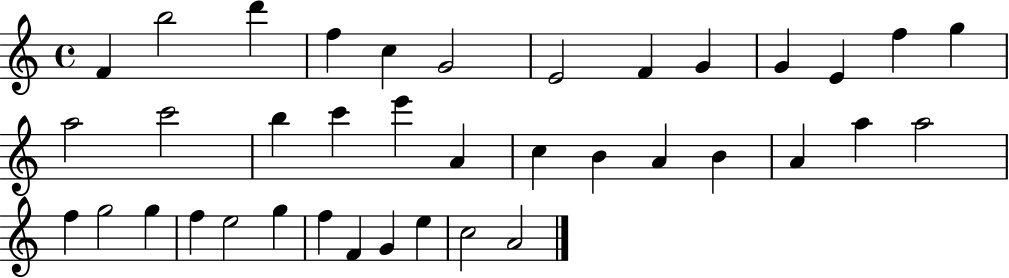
F4/q B5/h D6/q F5/q C5/q G4/h E4/h F4/q G4/q G4/q E4/q F5/q G5/q A5/h C6/h B5/q C6/q E6/q A4/q C5/q B4/q A4/q B4/q A4/q A5/q A5/h F5/q G5/h G5/q F5/q E5/h G5/q F5/q F4/q G4/q E5/q C5/h A4/h